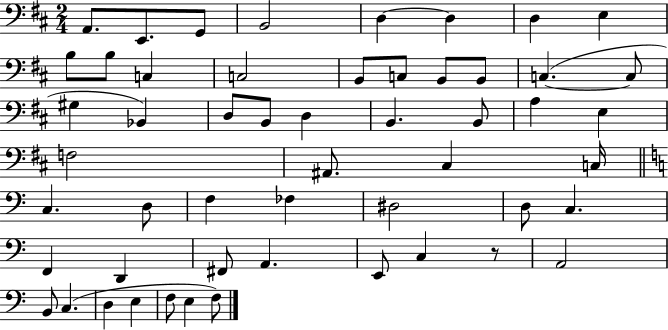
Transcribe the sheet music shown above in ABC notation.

X:1
T:
M:2/4
L:1/8
K:D clef=bass
A,,3/2 E,,3/2 G,, | B,,4 | D,2- D,2 | D,2 E,2 |
B, B, =C,2 | =C,4 | B,, =C, B,, B,, | (=C,3- =C, |
^G,2 _B,,2) | D, B,, D,2 | B,,3 B,, | A,2 E,2 |
=F,4 | ^A,,3/2 C,2 =C,/2 ||
K:C clef=bass
C,3 D, | F,2 _F,2 | ^D,4 | D, C,3 |
F,,2 D,,2 | ^F,, A,,3 | E,, C,2 z | A,,4 |
B,, (C,3 | D,2 E,2 | F, E,2 F,) |]